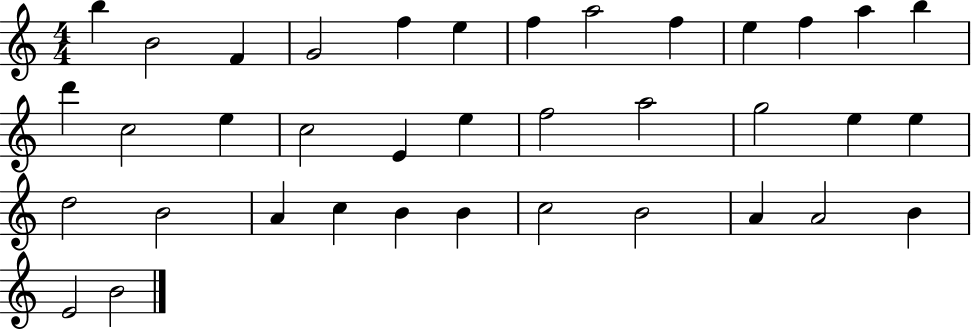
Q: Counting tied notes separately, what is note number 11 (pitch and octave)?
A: F5